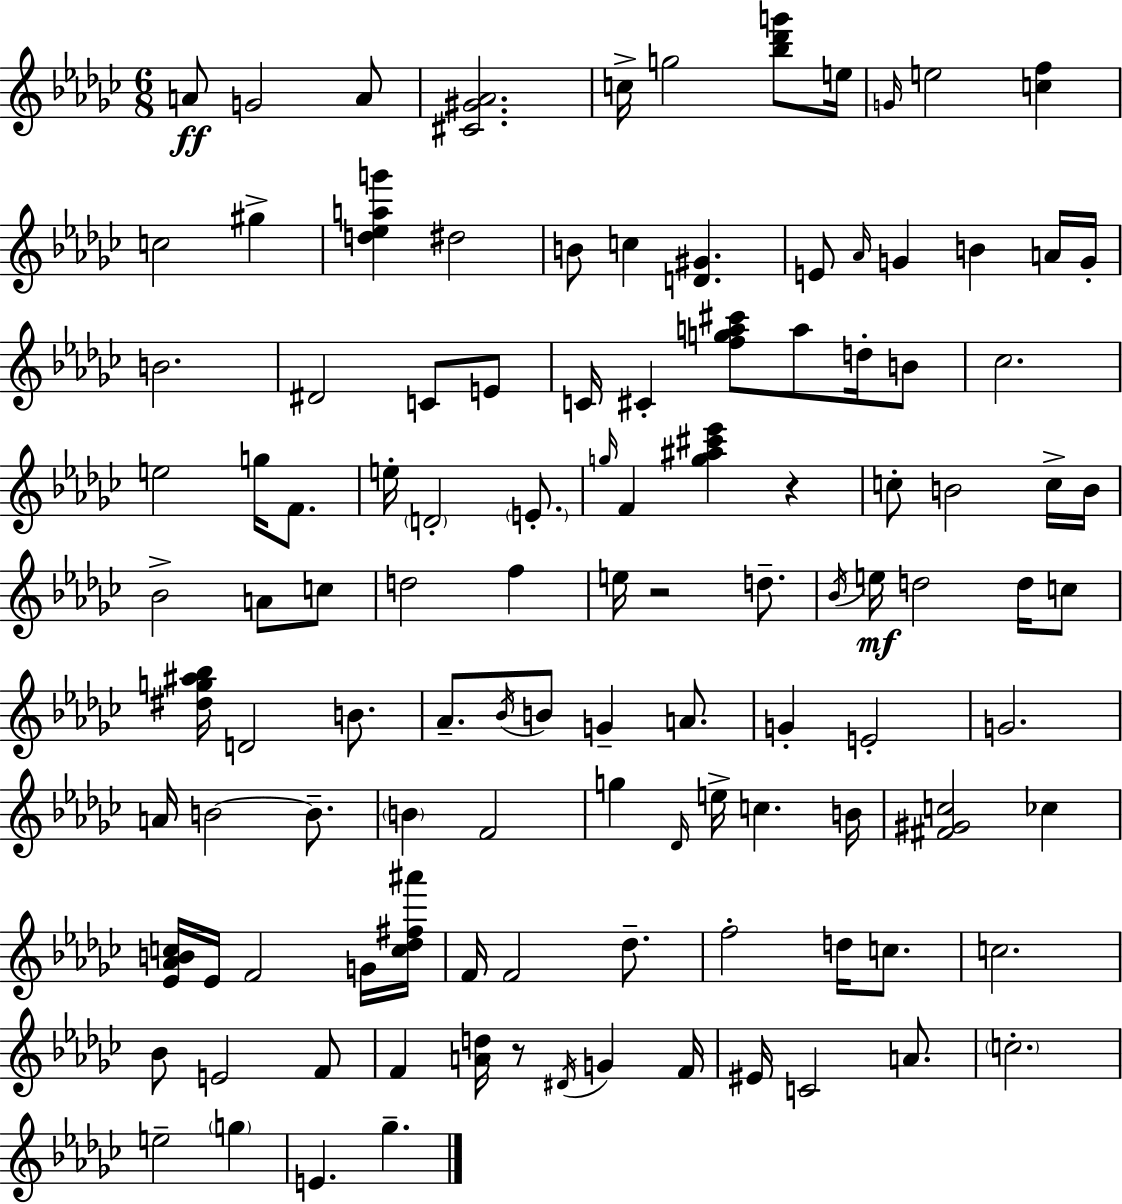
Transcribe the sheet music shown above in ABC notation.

X:1
T:
M:6/8
L:1/8
K:Ebm
!ff!=A =G4 =A | [^C^GA]6 | !accent!=c/2 =g4 [bd'=g'] =e/2 | {=G/2} =e4 [=cf]2 |
=c4 !accent!^g2 | [=de=a=g']2 ^d4 | =B =c2 [=D^G]3 | =E {A/2} =G2 =B2 =A/2 .=G/2 |
=B6 | ^D4 =C =E | =C/2 .^C2 [f=g=a^c'] =a .=d/2 =B | c6 |
=e4 =g/2 F3/2 | .=e/2 .=D4 .=E3/2 | {=g/2} F2 [=g^a^c'e']2 z2 | .=c =B4 !accent!=c/2 =B/2 |
!accent!B4 =A =c | =d4 f2 | =e/2 z4 !tenuto!=d3/2 | {/B/2} !mf!=e/2 =d4 =d/2 =c |
[^d=g^ab]/2 =D4 =B3/2 | !tenuto!A3/2 {/B/2} =B !tenuto!=G2 =A3/2 | .=G2 .=E4 | =G6 |
=A/2 =B4- !tenuto!=B3/2 | =B2 F4 | =g2 {D/2} !accent!=e/2 =c3 =B/2 | [^F^G=c]4 _c2 |
[EA=B=c]/2 E/2 F4 =G/2 [=cd^f^a']/2 | F/2 F4 !tenuto!d3/2 | .f4 =d/2 =c3/2 | =c6 |
B =E4 F | F2 [=A=d]/2 z {/^D/2} =G2 F/2 | ^E/2 =C4 =A3/2 | .=c6 |
!tenuto!=e4 =g2 | =E3 !tenuto!g3 |]